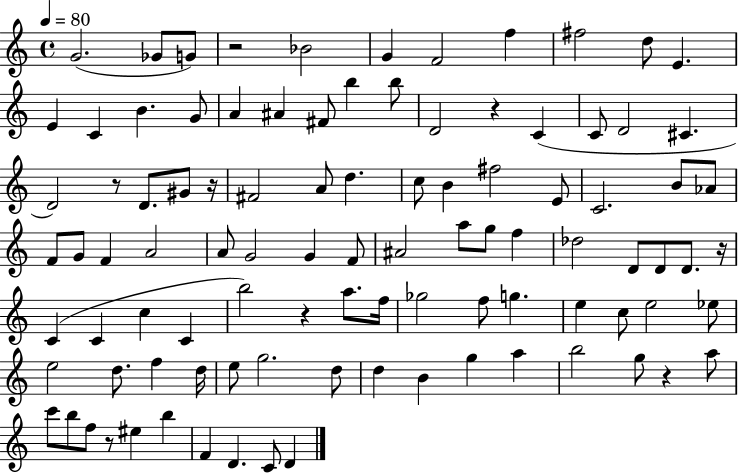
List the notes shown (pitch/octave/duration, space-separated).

G4/h. Gb4/e G4/e R/h Bb4/h G4/q F4/h F5/q F#5/h D5/e E4/q. E4/q C4/q B4/q. G4/e A4/q A#4/q F#4/e B5/q B5/e D4/h R/q C4/q C4/e D4/h C#4/q. D4/h R/e D4/e. G#4/e R/s F#4/h A4/e D5/q. C5/e B4/q F#5/h E4/e C4/h. B4/e Ab4/e F4/e G4/e F4/q A4/h A4/e G4/h G4/q F4/e A#4/h A5/e G5/e F5/q Db5/h D4/e D4/e D4/e. R/s C4/q C4/q C5/q C4/q B5/h R/q A5/e. F5/s Gb5/h F5/e G5/q. E5/q C5/e E5/h Eb5/e E5/h D5/e. F5/q D5/s E5/e G5/h. D5/e D5/q B4/q G5/q A5/q B5/h G5/e R/q A5/e C6/e B5/e F5/e R/e E#5/q B5/q F4/q D4/q. C4/e D4/q